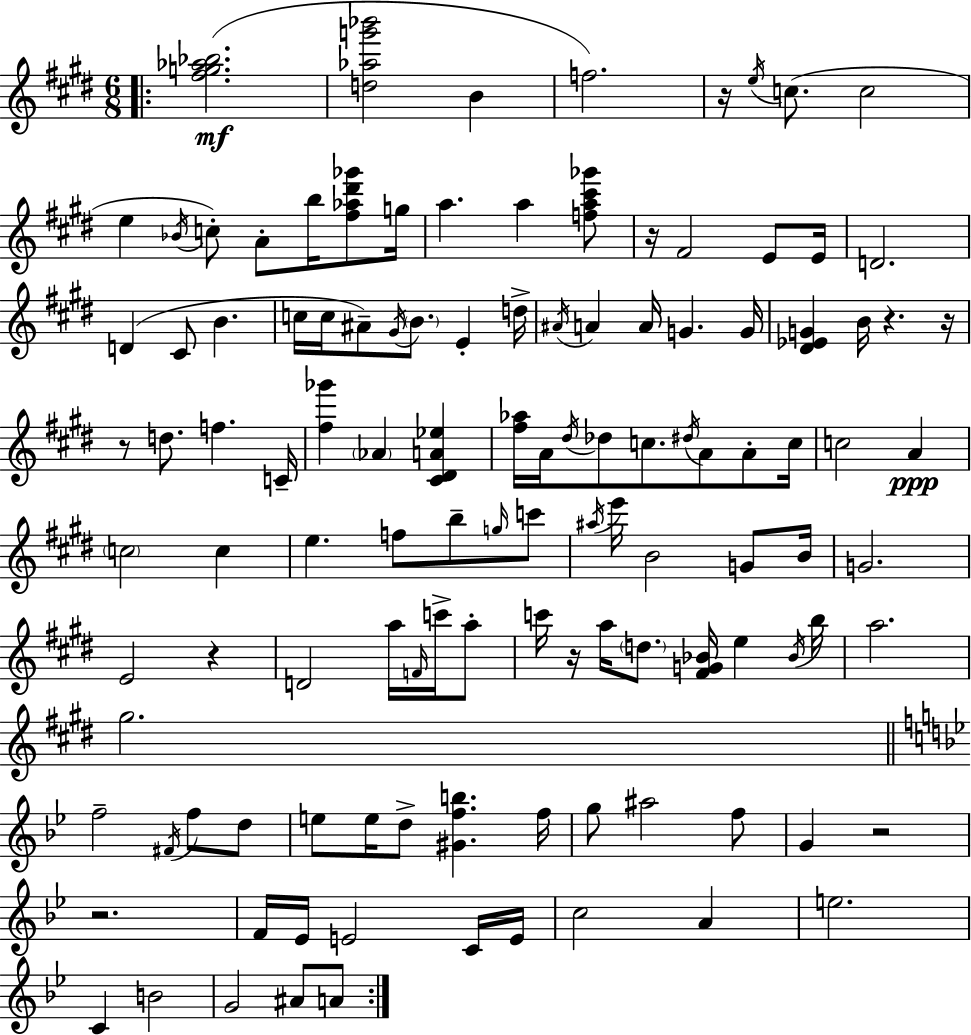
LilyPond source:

{
  \clef treble
  \numericTimeSignature
  \time 6/8
  \key e \major
  \repeat volta 2 { \bar ".|:" <fis'' g'' aes'' bes''>2.(\mf | <d'' aes'' g''' bes'''>2 b'4 | f''2.) | r16 \acciaccatura { e''16 }( c''8. c''2 | \break e''4 \acciaccatura { bes'16 }) c''8-. a'8-. b''16 <fis'' aes'' dis''' ges'''>8 g''16 | a''4. a''4 <f'' a'' cis''' ges'''>8 | r16 fis'2 e'8 e'16 | d'2. | \break d'4( cis'8 b'4. | c''16 c''16 ais'8--) \acciaccatura { gis'16 } \parenthesize b'8. e'4-. d''16-> | \acciaccatura { ais'16 } a'4 a'16 g'4. g'16 | <dis' ees' g'>4 b'16 r4. r16 | \break r8 d''8. f''4. c'16-- | <fis'' ges'''>4 \parenthesize aes'4 <cis' dis' a' ees''>4 | <fis'' aes''>16 a'16 \acciaccatura { dis''16 } des''8 c''8. \acciaccatura { dis''16 } a'8 a'8-. c''16 | c''2 a'4\ppp | \break \parenthesize c''2 c''4 | e''4. f''8 b''8-- \grace { g''16 } c'''8 | \acciaccatura { ais''16 } e'''16 b'2 g'8 b'16 | g'2. | \break e'2 r4 | d'2 a''16 \grace { f'16 } c'''16-> a''8-. | c'''16 r16 a''16 \parenthesize d''8. <fis' g' bes'>16 e''4 \acciaccatura { bes'16 } b''16 | a''2. | \break gis''2. | \bar "||" \break \key bes \major f''2-- \acciaccatura { fis'16 } f''8 d''8 | e''8 e''16 d''8-> <gis' f'' b''>4. f''16 | g''8 ais''2 f''8 | g'4 r2 | \break r2. | f'16 ees'16 e'2 c'16 e'16 | c''2 a'4 | e''2. | \break c'4 b'2 | g'2 ais'8 a'8 | }
}